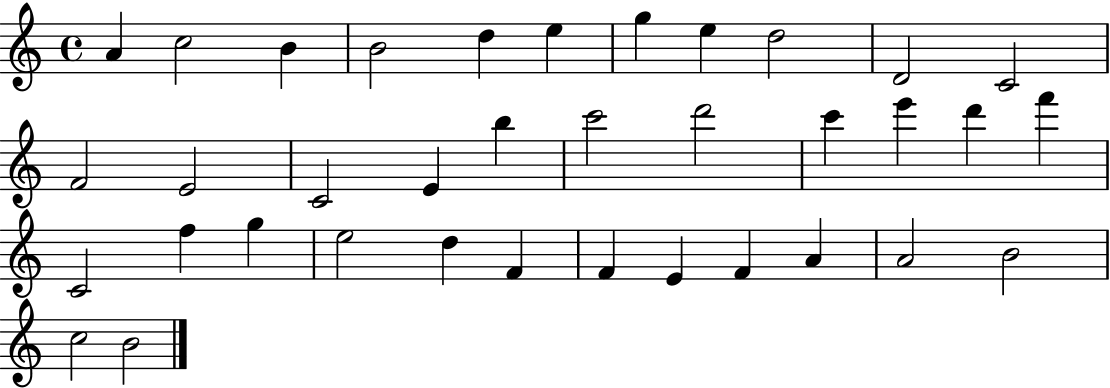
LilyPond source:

{
  \clef treble
  \time 4/4
  \defaultTimeSignature
  \key c \major
  a'4 c''2 b'4 | b'2 d''4 e''4 | g''4 e''4 d''2 | d'2 c'2 | \break f'2 e'2 | c'2 e'4 b''4 | c'''2 d'''2 | c'''4 e'''4 d'''4 f'''4 | \break c'2 f''4 g''4 | e''2 d''4 f'4 | f'4 e'4 f'4 a'4 | a'2 b'2 | \break c''2 b'2 | \bar "|."
}